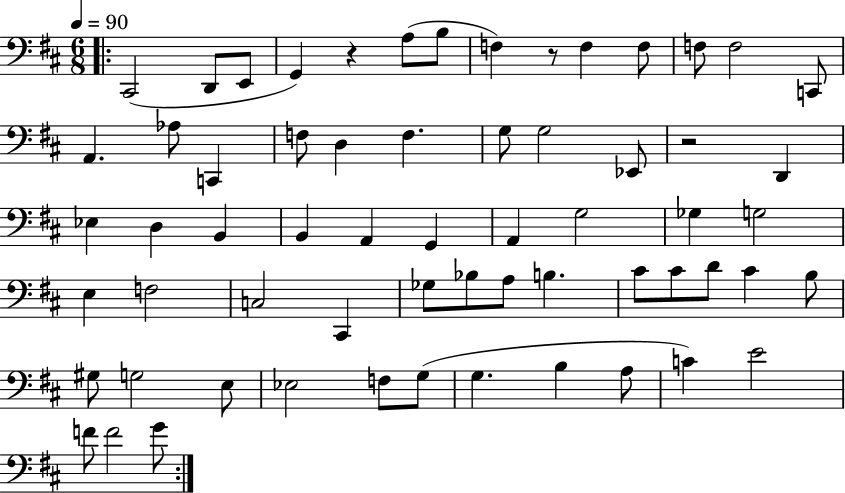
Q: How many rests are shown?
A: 3